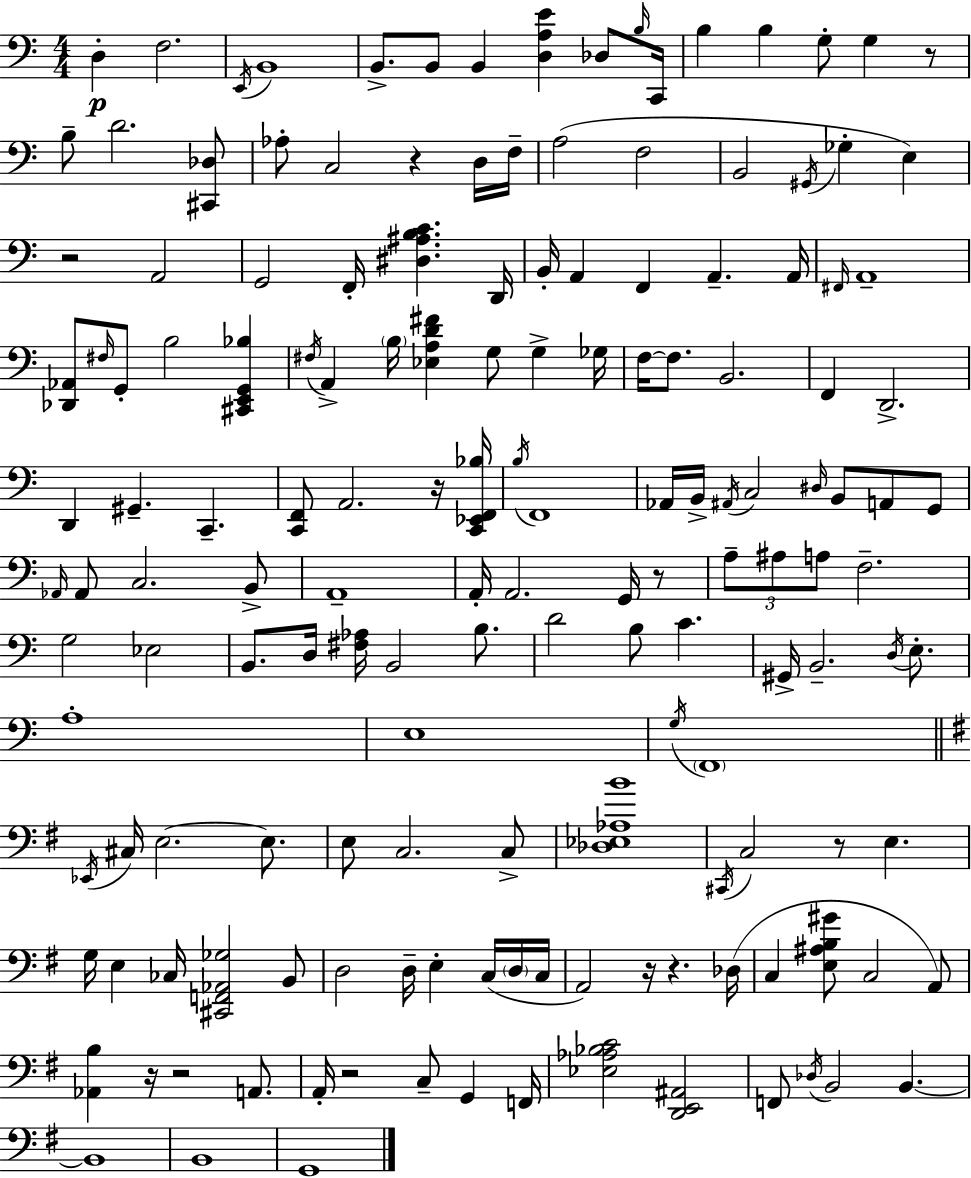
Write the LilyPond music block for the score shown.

{
  \clef bass
  \numericTimeSignature
  \time 4/4
  \key a \minor
  d4-.\p f2. | \acciaccatura { e,16 } b,1 | b,8.-> b,8 b,4 <d a e'>4 des8 \grace { b16 } c,16 | b4 b4 g8-. g4 r8 | \break b8-- d'2. <cis, des>8 | aes8-. c2 r4 d16 f16-- | a2( f2 | b,2 \acciaccatura { gis,16 } ges4-. e4) | \break r2 a,2 | g,2 f,16-. <dis ais b c'>4. d,16 | b,16-. a,4 f,4 a,4.-- a,16 | \grace { fis,16 } a,1-- | \break <des, aes,>8 \grace { fis16 } g,8-. b2 <cis, e, g, bes>4 | \acciaccatura { fis16 } a,4-> \parenthesize b16 <ees a d' fis'>4 g8 g4-> ges16 | f16~ f8. b,2. | f,4 d,2.-> | \break d,4 gis,4.-- c,4.-- | <c, f,>8 a,2. r16 <c, ees, f, bes>16 | \acciaccatura { b16 } f,1 | aes,16 b,16-> \acciaccatura { ais,16 } c2 \grace { dis16 } b,8 a,8 g,8 | \break \grace { aes,16 } aes,8 c2. b,8-> | a,1-- | a,16-. a,2. g,16 r8 | \tuplet 3/2 { a8-- ais8 a8 } f2.-- | \break g2 ees2 | b,8. d16 <fis aes>16 b,2 b8. | d'2 b8 c'4. | gis,16-> b,2.-- \acciaccatura { d16 } e8.-. | \break a1-. | e1 | \acciaccatura { g16 } \parenthesize f,1 | \bar "||" \break \key g \major \acciaccatura { ees,16 } cis16 e2.~ e8. | e8 c2. c8-> | <des ees aes b'>1 | \acciaccatura { cis,16 } c2 r8 e4. | \break g16 e4 ces16 <cis, f, aes, ges>2 b,8 | d2 d16-- e4-. c16( \parenthesize d16 c16 | a,2) r16 r4. des16( | c4 <e ais b gis'>8 c2 a,8) | \break <aes, b>4 r16 r2 a,8. | a,16-. r2 c8-- g,4 f,16 | <ees aes bes c'>2 <d, e, ais,>2 | f,8 \acciaccatura { des16 } b,2 b,4.~ | \break b,1 | b,1 | g,1 | \bar "|."
}